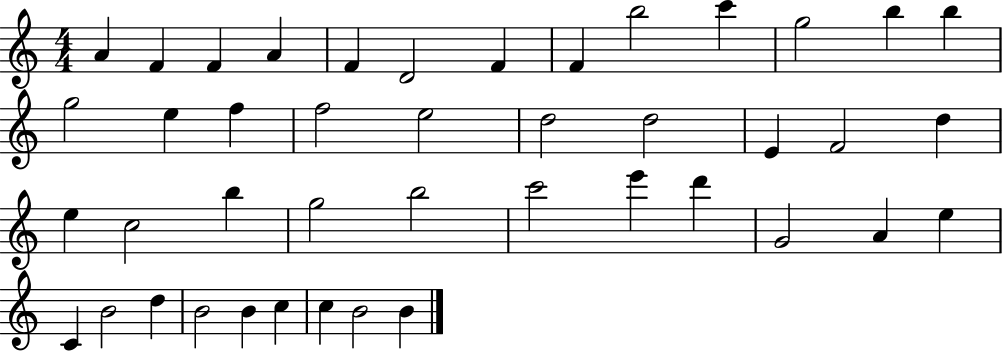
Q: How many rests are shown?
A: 0